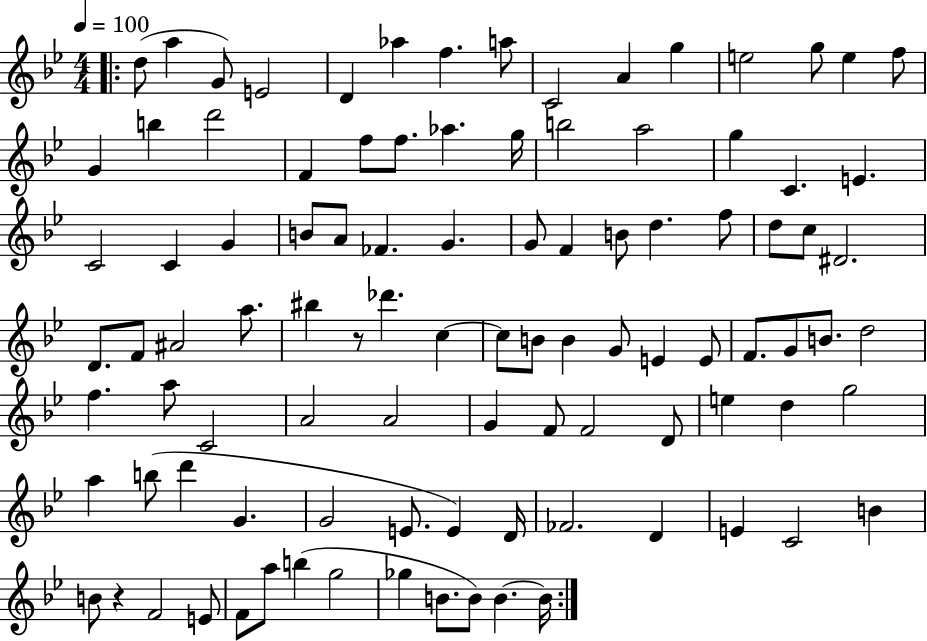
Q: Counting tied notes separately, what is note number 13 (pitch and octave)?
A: G5